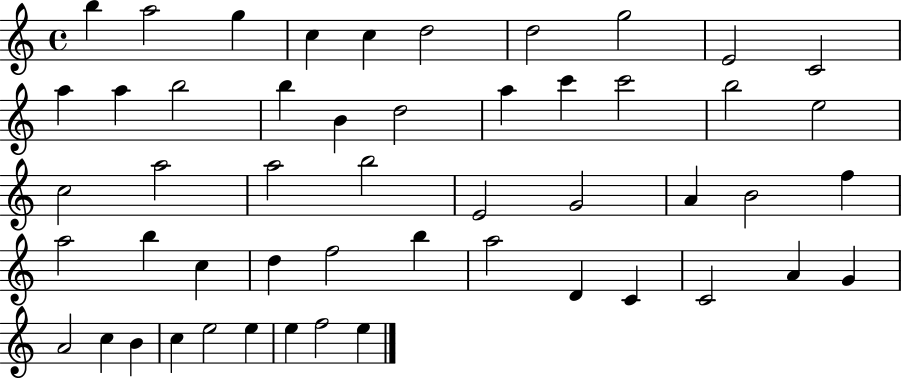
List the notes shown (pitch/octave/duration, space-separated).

B5/q A5/h G5/q C5/q C5/q D5/h D5/h G5/h E4/h C4/h A5/q A5/q B5/h B5/q B4/q D5/h A5/q C6/q C6/h B5/h E5/h C5/h A5/h A5/h B5/h E4/h G4/h A4/q B4/h F5/q A5/h B5/q C5/q D5/q F5/h B5/q A5/h D4/q C4/q C4/h A4/q G4/q A4/h C5/q B4/q C5/q E5/h E5/q E5/q F5/h E5/q